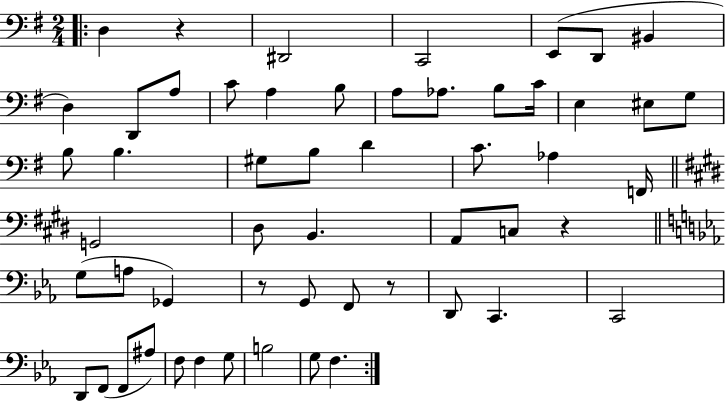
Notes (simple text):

D3/q R/q D#2/h C2/h E2/e D2/e B#2/q D3/q D2/e A3/e C4/e A3/q B3/e A3/e Ab3/e. B3/e C4/s E3/q E#3/e G3/e B3/e B3/q. G#3/e B3/e D4/q C4/e. Ab3/q F2/s G2/h D#3/e B2/q. A2/e C3/e R/q G3/e A3/e Gb2/q R/e G2/e F2/e R/e D2/e C2/q. C2/h D2/e F2/e F2/e A#3/e F3/e F3/q G3/e B3/h G3/e F3/q.